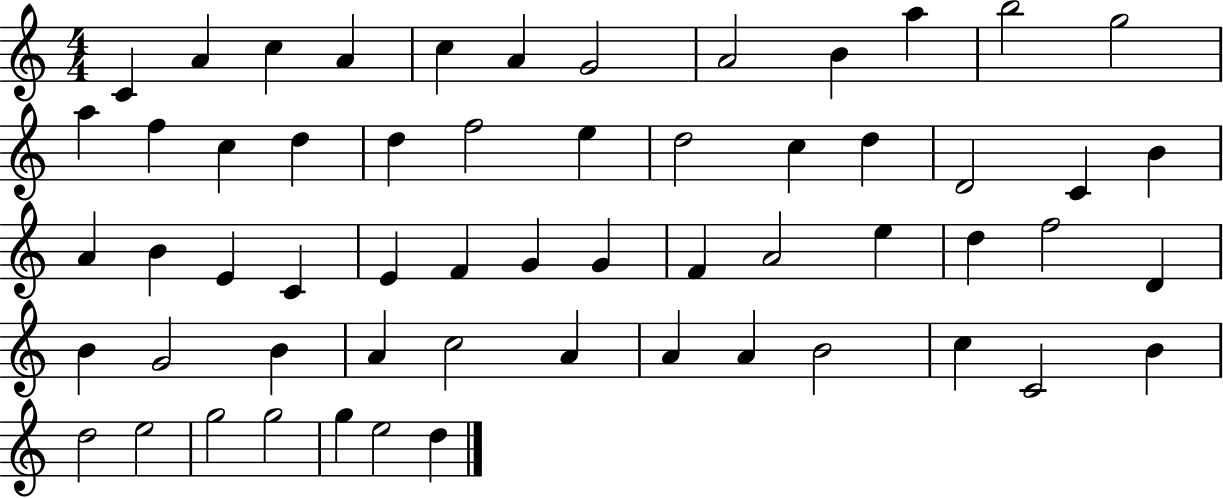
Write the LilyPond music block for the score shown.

{
  \clef treble
  \numericTimeSignature
  \time 4/4
  \key c \major
  c'4 a'4 c''4 a'4 | c''4 a'4 g'2 | a'2 b'4 a''4 | b''2 g''2 | \break a''4 f''4 c''4 d''4 | d''4 f''2 e''4 | d''2 c''4 d''4 | d'2 c'4 b'4 | \break a'4 b'4 e'4 c'4 | e'4 f'4 g'4 g'4 | f'4 a'2 e''4 | d''4 f''2 d'4 | \break b'4 g'2 b'4 | a'4 c''2 a'4 | a'4 a'4 b'2 | c''4 c'2 b'4 | \break d''2 e''2 | g''2 g''2 | g''4 e''2 d''4 | \bar "|."
}